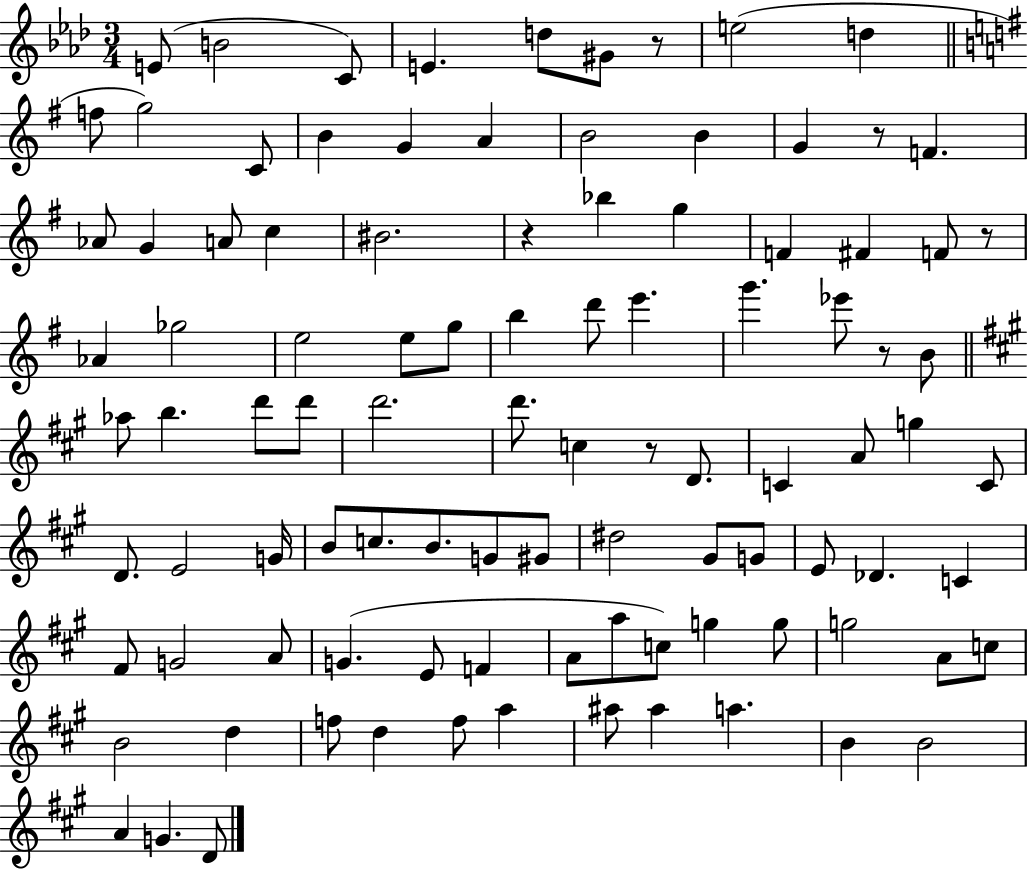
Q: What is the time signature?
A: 3/4